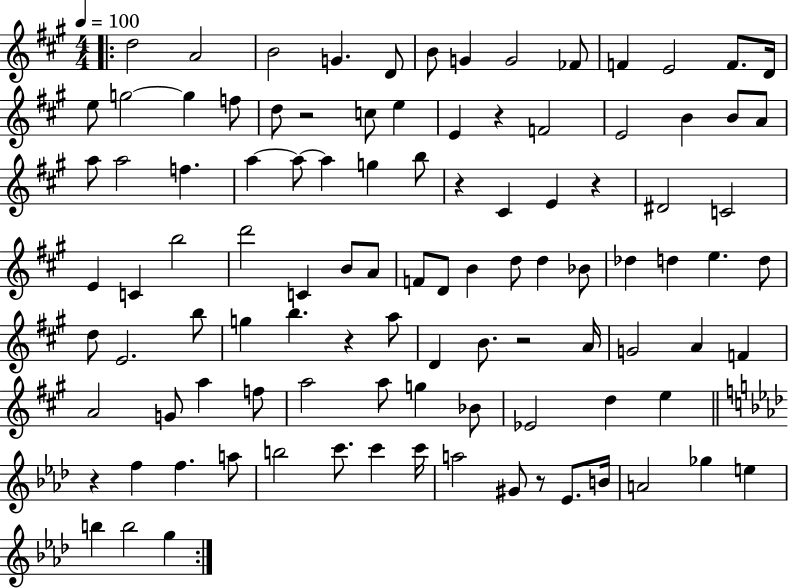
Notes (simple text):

D5/h A4/h B4/h G4/q. D4/e B4/e G4/q G4/h Fb4/e F4/q E4/h F4/e. D4/s E5/e G5/h G5/q F5/e D5/e R/h C5/e E5/q E4/q R/q F4/h E4/h B4/q B4/e A4/e A5/e A5/h F5/q. A5/q A5/e A5/q G5/q B5/e R/q C#4/q E4/q R/q D#4/h C4/h E4/q C4/q B5/h D6/h C4/q B4/e A4/e F4/e D4/e B4/q D5/e D5/q Bb4/e Db5/q D5/q E5/q. D5/e D5/e E4/h. B5/e G5/q B5/q. R/q A5/e D4/q B4/e. R/h A4/s G4/h A4/q F4/q A4/h G4/e A5/q F5/e A5/h A5/e G5/q Bb4/e Eb4/h D5/q E5/q R/q F5/q F5/q. A5/e B5/h C6/e. C6/q C6/s A5/h G#4/e R/e Eb4/e. B4/s A4/h Gb5/q E5/q B5/q B5/h G5/q